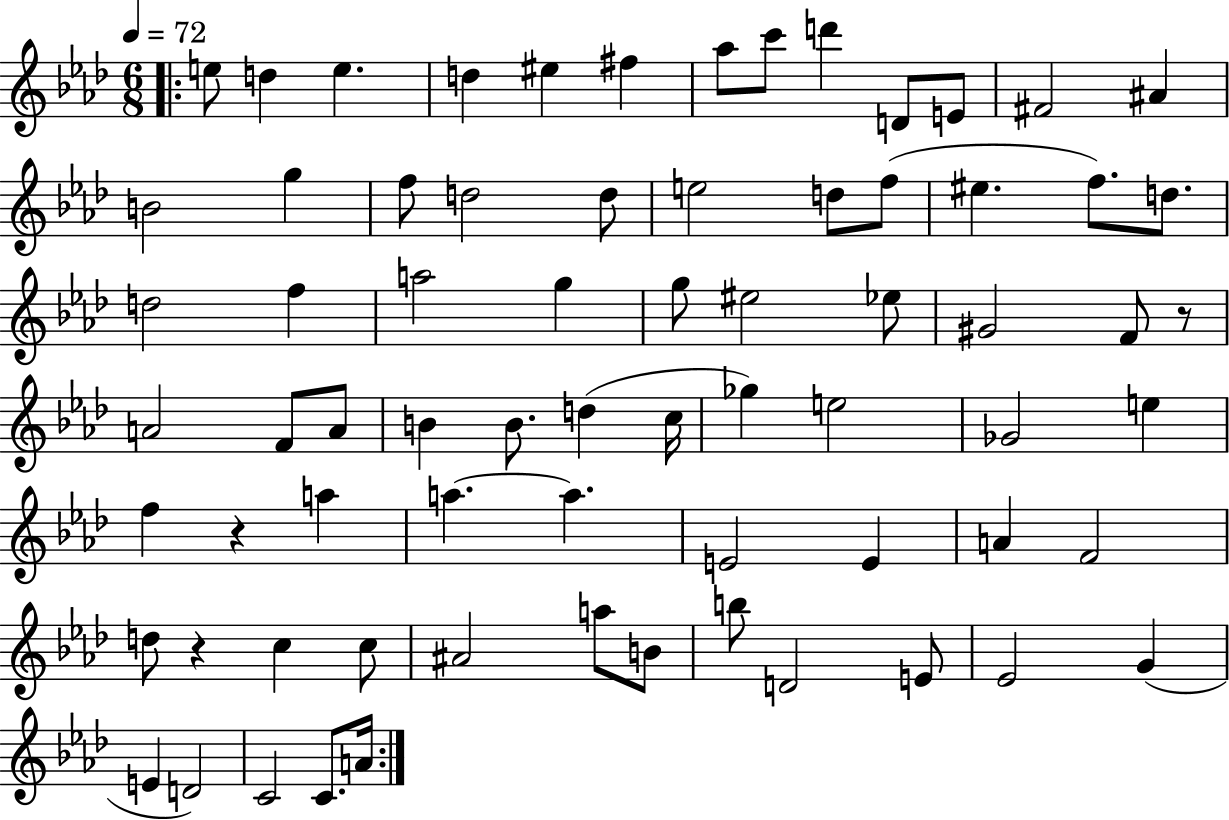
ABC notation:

X:1
T:
M:6/8
L:1/8
Q:1/4=72
K:Ab
|: =e =d2 =e3 | =d2 ^e2 ^f2 | a c' =d'2 =D =E | ^F4 ^A2 |
=B4 g2 | f =d4 =d | =e4 =d (f | ^e3 f3/2) =d3/2 |
=d4 f2 | =a4 g2 | g ^e4 _e | ^G4 F z |
=A4 F =A | =B2 =B3/2 (=d2 c/2 | _g2) =e4 | _G4 =e2 |
f2 z2 =a2 | =a3- =a3 | =E4 =E2 | =A2 F4 |
=d z2 c2 c | ^A4 =a =B | =b =D4 =E | E4 (G2 |
=E2 =D4) | C4 C3/2 =A/2 :|